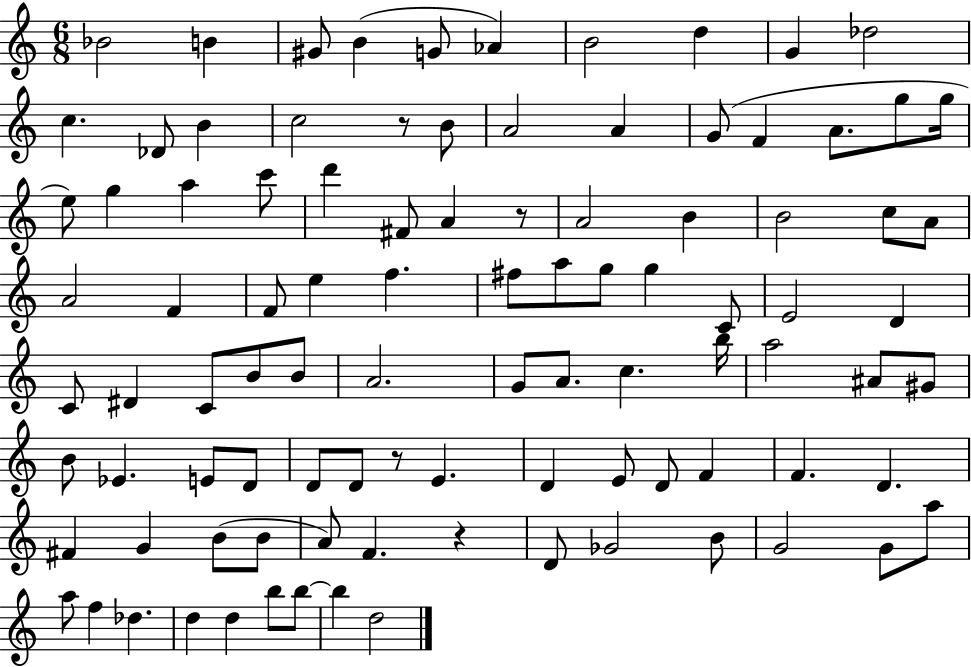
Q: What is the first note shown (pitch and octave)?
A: Bb4